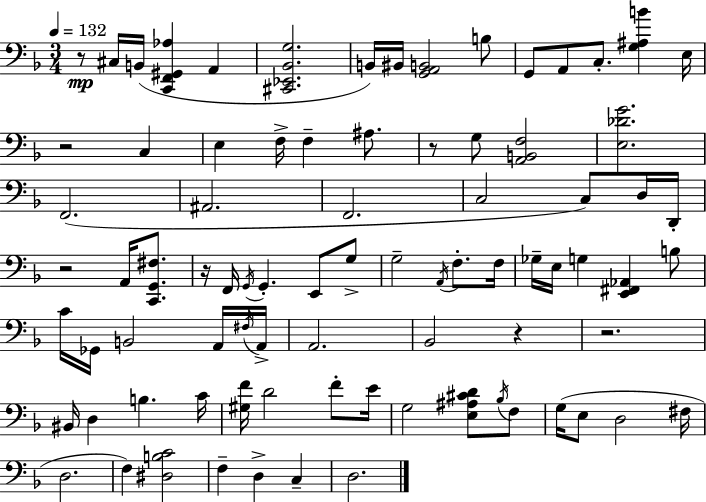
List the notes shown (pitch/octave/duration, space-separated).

R/e C#3/s B2/s [C2,F2,G#2,Ab3]/q A2/q [C#2,Eb2,Bb2,G3]/h. B2/s B#2/s [G2,A2,B2]/h B3/e G2/e A2/e C3/e. [G3,A#3,B4]/q E3/s R/h C3/q E3/q F3/s F3/q A#3/e. R/e G3/e [A2,B2,F3]/h [E3,Db4,G4]/h. F2/h. A#2/h. F2/h. C3/h C3/e D3/s D2/s R/h A2/s [C2,G2,F#3]/e. R/s F2/s {G2/s} G2/q. E2/e G3/e G3/h {A2/s} F3/e. F3/s Gb3/s E3/s G3/q [E2,F#2,Ab2]/q B3/e C4/s Gb2/s B2/h A2/s {F#3/s} A2/s A2/h. Bb2/h R/q R/h. B#2/s D3/q B3/q. C4/s [G#3,F4]/s D4/h F4/e E4/s G3/h [E3,A#3,C#4,D4]/e {Bb3/s} F3/e G3/s E3/e D3/h F#3/s D3/h. F3/q [D#3,B3,C4]/h F3/q D3/q C3/q D3/h.